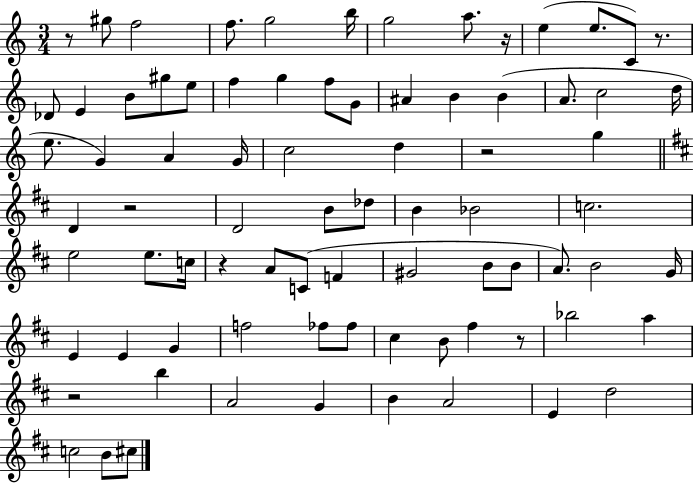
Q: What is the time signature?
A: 3/4